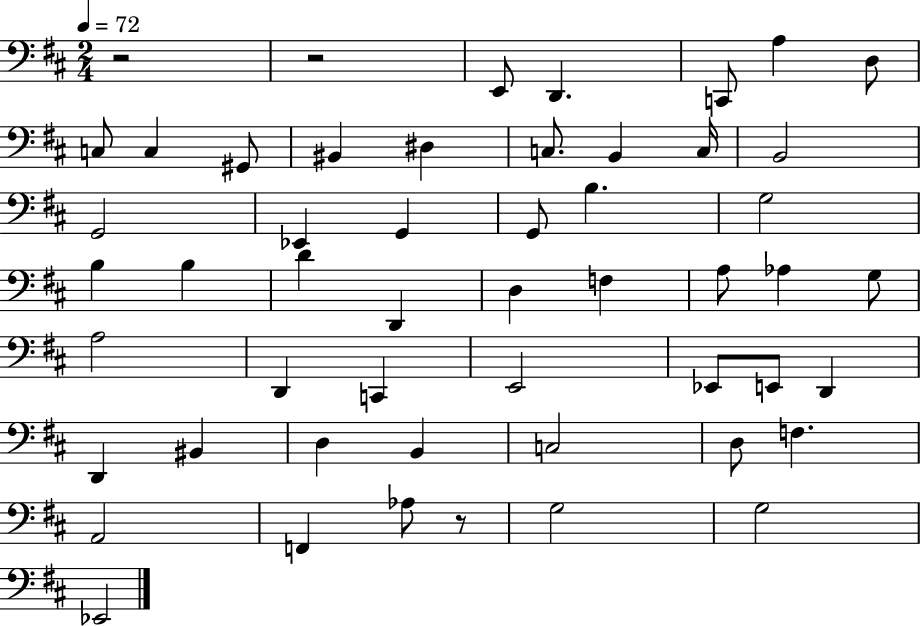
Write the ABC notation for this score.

X:1
T:
M:2/4
L:1/8
Q:1/4=72
K:D clef=bass
z4 | z4 | E,, D,,3 | =C,, A,2 D, |
=C, =C,2 ^G,, | ^B,,2 ^D,2 | =C,3/2 B,,2 =C,/2 | B,,4 |
G,,4 | _E,,2 G,,2 | G,, B,3 | G,4 |
B,2 B,2 | D2 D,,2 | D,2 =F,2 | A, _A,2 G, |
A,4 | D,,2 =C,,2 | E,,4 | _E,, =E,, D,,2 |
D,,2 ^B,,2 | D,2 B,,2 | =C,4 | D, =F,3 |
A,,4 | =F,,2 _A, z | G,4 | G,4 |
_E,,4 |]